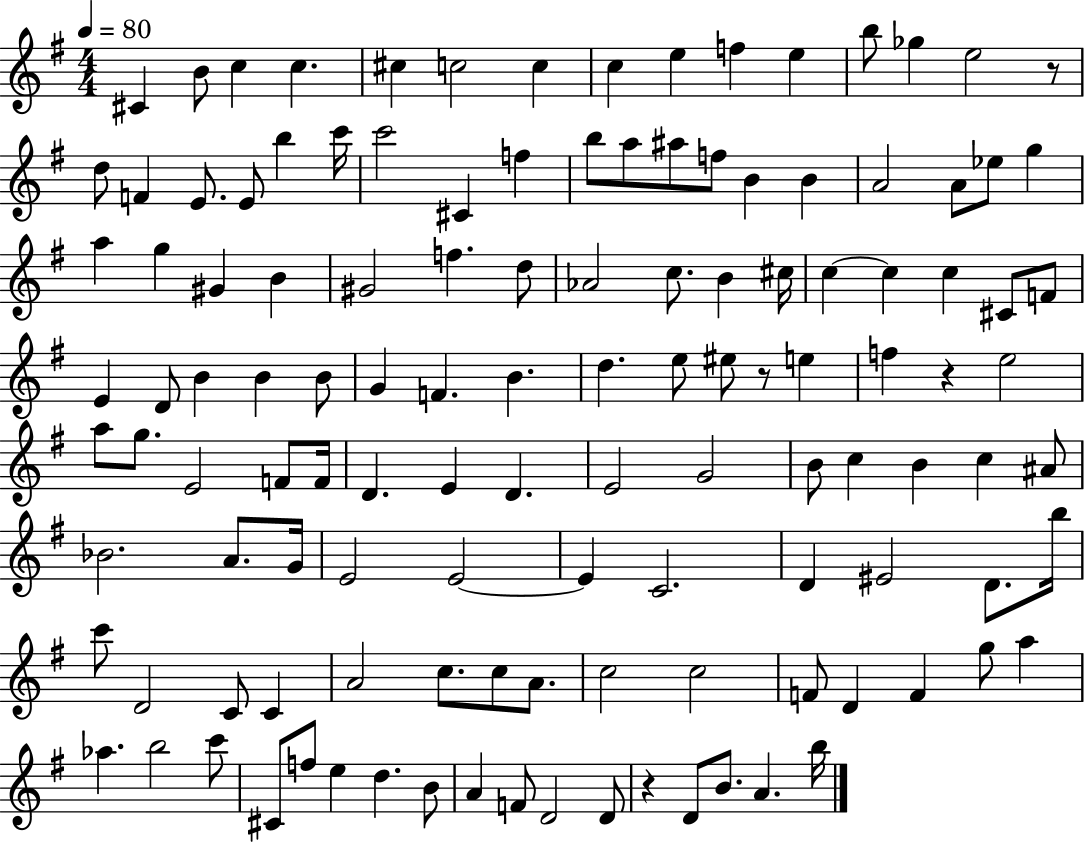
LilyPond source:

{
  \clef treble
  \numericTimeSignature
  \time 4/4
  \key g \major
  \tempo 4 = 80
  cis'4 b'8 c''4 c''4. | cis''4 c''2 c''4 | c''4 e''4 f''4 e''4 | b''8 ges''4 e''2 r8 | \break d''8 f'4 e'8. e'8 b''4 c'''16 | c'''2 cis'4 f''4 | b''8 a''8 ais''8 f''8 b'4 b'4 | a'2 a'8 ees''8 g''4 | \break a''4 g''4 gis'4 b'4 | gis'2 f''4. d''8 | aes'2 c''8. b'4 cis''16 | c''4~ c''4 c''4 cis'8 f'8 | \break e'4 d'8 b'4 b'4 b'8 | g'4 f'4. b'4. | d''4. e''8 eis''8 r8 e''4 | f''4 r4 e''2 | \break a''8 g''8. e'2 f'8 f'16 | d'4. e'4 d'4. | e'2 g'2 | b'8 c''4 b'4 c''4 ais'8 | \break bes'2. a'8. g'16 | e'2 e'2~ | e'4 c'2. | d'4 eis'2 d'8. b''16 | \break c'''8 d'2 c'8 c'4 | a'2 c''8. c''8 a'8. | c''2 c''2 | f'8 d'4 f'4 g''8 a''4 | \break aes''4. b''2 c'''8 | cis'8 f''8 e''4 d''4. b'8 | a'4 f'8 d'2 d'8 | r4 d'8 b'8. a'4. b''16 | \break \bar "|."
}